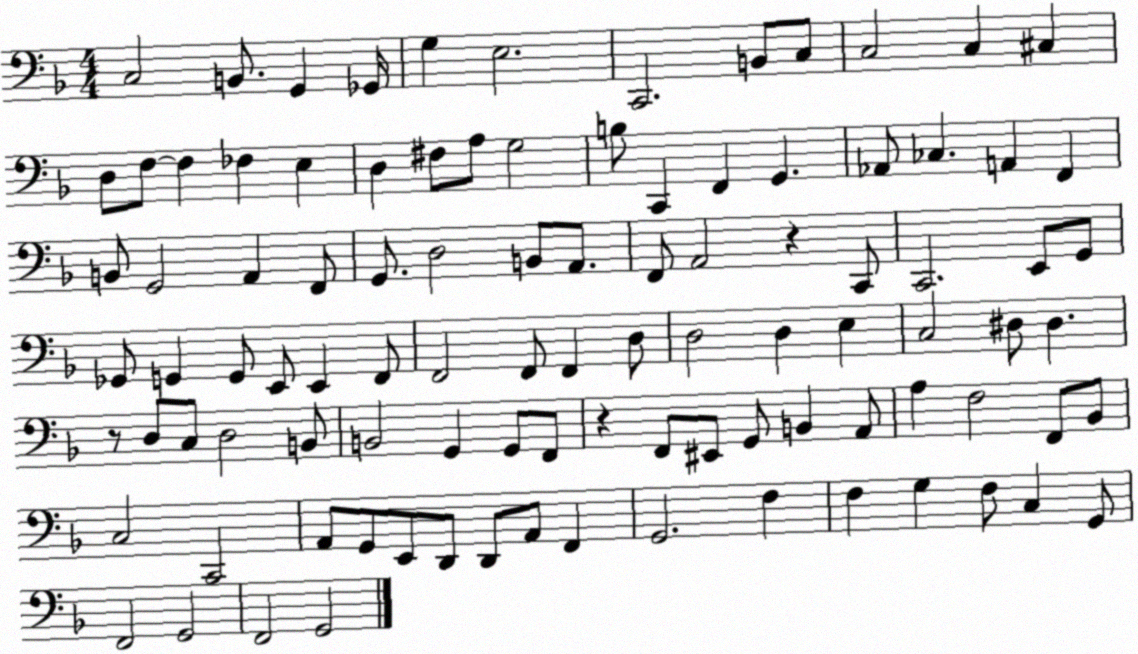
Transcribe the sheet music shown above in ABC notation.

X:1
T:
M:4/4
L:1/8
K:F clef=bass
C,4 =B,,3/2 G,,2 _G,,/2 | G,2 E,6 | C,,6 =B,, C, | C,4 C,2 ^C,2 |
D, F,- F,2 _F,2 E,2 | D,2 ^F, A, G,4 | =B, C,,2 F,,2 G,,3 | _A,, _C,3 =A,,2 F,,2 |
=B,, G,,4 A,,2 F,, | G,,3/2 D,4 =B,, A,,3/2 | F,, A,,4 z2 C,, | C,,6 E,, G,, |
_G,, =G,,2 =G,, E,, E,,2 F,, | F,,4 F,, F,,2 D, | D,4 D,2 E,2 | C,4 ^D, ^D,3 |
z D, C, D,4 =B,, | =B,,4 G,,2 G,, F,, | z2 F,, ^E,, G,, =B,,2 A,, | A,2 F,4 F,, B,, |
C,4 C,,4 | A,, G,, E,, D,, D,, A,, F,,2 | G,,6 F,2 | F,2 G,2 F, C,2 G,, |
F,,4 G,,4 | F,,4 G,,4 |]